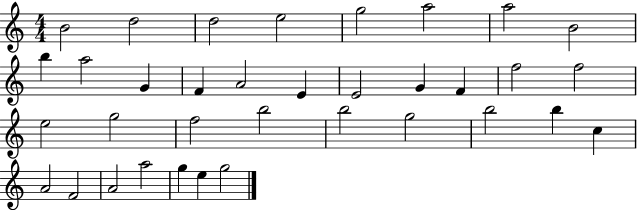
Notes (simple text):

B4/h D5/h D5/h E5/h G5/h A5/h A5/h B4/h B5/q A5/h G4/q F4/q A4/h E4/q E4/h G4/q F4/q F5/h F5/h E5/h G5/h F5/h B5/h B5/h G5/h B5/h B5/q C5/q A4/h F4/h A4/h A5/h G5/q E5/q G5/h